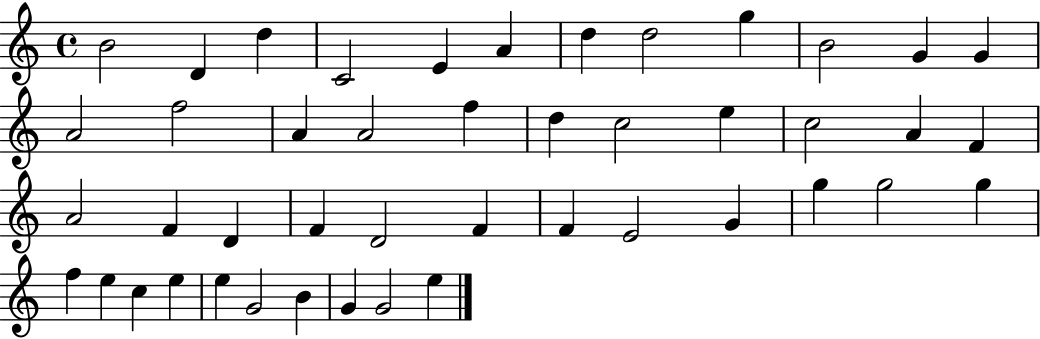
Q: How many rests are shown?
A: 0